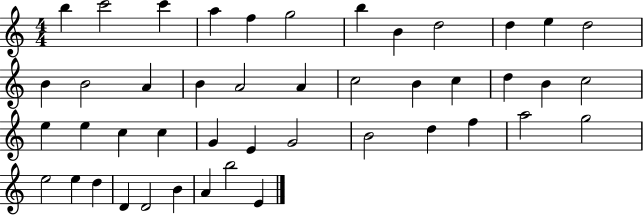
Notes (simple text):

B5/q C6/h C6/q A5/q F5/q G5/h B5/q B4/q D5/h D5/q E5/q D5/h B4/q B4/h A4/q B4/q A4/h A4/q C5/h B4/q C5/q D5/q B4/q C5/h E5/q E5/q C5/q C5/q G4/q E4/q G4/h B4/h D5/q F5/q A5/h G5/h E5/h E5/q D5/q D4/q D4/h B4/q A4/q B5/h E4/q